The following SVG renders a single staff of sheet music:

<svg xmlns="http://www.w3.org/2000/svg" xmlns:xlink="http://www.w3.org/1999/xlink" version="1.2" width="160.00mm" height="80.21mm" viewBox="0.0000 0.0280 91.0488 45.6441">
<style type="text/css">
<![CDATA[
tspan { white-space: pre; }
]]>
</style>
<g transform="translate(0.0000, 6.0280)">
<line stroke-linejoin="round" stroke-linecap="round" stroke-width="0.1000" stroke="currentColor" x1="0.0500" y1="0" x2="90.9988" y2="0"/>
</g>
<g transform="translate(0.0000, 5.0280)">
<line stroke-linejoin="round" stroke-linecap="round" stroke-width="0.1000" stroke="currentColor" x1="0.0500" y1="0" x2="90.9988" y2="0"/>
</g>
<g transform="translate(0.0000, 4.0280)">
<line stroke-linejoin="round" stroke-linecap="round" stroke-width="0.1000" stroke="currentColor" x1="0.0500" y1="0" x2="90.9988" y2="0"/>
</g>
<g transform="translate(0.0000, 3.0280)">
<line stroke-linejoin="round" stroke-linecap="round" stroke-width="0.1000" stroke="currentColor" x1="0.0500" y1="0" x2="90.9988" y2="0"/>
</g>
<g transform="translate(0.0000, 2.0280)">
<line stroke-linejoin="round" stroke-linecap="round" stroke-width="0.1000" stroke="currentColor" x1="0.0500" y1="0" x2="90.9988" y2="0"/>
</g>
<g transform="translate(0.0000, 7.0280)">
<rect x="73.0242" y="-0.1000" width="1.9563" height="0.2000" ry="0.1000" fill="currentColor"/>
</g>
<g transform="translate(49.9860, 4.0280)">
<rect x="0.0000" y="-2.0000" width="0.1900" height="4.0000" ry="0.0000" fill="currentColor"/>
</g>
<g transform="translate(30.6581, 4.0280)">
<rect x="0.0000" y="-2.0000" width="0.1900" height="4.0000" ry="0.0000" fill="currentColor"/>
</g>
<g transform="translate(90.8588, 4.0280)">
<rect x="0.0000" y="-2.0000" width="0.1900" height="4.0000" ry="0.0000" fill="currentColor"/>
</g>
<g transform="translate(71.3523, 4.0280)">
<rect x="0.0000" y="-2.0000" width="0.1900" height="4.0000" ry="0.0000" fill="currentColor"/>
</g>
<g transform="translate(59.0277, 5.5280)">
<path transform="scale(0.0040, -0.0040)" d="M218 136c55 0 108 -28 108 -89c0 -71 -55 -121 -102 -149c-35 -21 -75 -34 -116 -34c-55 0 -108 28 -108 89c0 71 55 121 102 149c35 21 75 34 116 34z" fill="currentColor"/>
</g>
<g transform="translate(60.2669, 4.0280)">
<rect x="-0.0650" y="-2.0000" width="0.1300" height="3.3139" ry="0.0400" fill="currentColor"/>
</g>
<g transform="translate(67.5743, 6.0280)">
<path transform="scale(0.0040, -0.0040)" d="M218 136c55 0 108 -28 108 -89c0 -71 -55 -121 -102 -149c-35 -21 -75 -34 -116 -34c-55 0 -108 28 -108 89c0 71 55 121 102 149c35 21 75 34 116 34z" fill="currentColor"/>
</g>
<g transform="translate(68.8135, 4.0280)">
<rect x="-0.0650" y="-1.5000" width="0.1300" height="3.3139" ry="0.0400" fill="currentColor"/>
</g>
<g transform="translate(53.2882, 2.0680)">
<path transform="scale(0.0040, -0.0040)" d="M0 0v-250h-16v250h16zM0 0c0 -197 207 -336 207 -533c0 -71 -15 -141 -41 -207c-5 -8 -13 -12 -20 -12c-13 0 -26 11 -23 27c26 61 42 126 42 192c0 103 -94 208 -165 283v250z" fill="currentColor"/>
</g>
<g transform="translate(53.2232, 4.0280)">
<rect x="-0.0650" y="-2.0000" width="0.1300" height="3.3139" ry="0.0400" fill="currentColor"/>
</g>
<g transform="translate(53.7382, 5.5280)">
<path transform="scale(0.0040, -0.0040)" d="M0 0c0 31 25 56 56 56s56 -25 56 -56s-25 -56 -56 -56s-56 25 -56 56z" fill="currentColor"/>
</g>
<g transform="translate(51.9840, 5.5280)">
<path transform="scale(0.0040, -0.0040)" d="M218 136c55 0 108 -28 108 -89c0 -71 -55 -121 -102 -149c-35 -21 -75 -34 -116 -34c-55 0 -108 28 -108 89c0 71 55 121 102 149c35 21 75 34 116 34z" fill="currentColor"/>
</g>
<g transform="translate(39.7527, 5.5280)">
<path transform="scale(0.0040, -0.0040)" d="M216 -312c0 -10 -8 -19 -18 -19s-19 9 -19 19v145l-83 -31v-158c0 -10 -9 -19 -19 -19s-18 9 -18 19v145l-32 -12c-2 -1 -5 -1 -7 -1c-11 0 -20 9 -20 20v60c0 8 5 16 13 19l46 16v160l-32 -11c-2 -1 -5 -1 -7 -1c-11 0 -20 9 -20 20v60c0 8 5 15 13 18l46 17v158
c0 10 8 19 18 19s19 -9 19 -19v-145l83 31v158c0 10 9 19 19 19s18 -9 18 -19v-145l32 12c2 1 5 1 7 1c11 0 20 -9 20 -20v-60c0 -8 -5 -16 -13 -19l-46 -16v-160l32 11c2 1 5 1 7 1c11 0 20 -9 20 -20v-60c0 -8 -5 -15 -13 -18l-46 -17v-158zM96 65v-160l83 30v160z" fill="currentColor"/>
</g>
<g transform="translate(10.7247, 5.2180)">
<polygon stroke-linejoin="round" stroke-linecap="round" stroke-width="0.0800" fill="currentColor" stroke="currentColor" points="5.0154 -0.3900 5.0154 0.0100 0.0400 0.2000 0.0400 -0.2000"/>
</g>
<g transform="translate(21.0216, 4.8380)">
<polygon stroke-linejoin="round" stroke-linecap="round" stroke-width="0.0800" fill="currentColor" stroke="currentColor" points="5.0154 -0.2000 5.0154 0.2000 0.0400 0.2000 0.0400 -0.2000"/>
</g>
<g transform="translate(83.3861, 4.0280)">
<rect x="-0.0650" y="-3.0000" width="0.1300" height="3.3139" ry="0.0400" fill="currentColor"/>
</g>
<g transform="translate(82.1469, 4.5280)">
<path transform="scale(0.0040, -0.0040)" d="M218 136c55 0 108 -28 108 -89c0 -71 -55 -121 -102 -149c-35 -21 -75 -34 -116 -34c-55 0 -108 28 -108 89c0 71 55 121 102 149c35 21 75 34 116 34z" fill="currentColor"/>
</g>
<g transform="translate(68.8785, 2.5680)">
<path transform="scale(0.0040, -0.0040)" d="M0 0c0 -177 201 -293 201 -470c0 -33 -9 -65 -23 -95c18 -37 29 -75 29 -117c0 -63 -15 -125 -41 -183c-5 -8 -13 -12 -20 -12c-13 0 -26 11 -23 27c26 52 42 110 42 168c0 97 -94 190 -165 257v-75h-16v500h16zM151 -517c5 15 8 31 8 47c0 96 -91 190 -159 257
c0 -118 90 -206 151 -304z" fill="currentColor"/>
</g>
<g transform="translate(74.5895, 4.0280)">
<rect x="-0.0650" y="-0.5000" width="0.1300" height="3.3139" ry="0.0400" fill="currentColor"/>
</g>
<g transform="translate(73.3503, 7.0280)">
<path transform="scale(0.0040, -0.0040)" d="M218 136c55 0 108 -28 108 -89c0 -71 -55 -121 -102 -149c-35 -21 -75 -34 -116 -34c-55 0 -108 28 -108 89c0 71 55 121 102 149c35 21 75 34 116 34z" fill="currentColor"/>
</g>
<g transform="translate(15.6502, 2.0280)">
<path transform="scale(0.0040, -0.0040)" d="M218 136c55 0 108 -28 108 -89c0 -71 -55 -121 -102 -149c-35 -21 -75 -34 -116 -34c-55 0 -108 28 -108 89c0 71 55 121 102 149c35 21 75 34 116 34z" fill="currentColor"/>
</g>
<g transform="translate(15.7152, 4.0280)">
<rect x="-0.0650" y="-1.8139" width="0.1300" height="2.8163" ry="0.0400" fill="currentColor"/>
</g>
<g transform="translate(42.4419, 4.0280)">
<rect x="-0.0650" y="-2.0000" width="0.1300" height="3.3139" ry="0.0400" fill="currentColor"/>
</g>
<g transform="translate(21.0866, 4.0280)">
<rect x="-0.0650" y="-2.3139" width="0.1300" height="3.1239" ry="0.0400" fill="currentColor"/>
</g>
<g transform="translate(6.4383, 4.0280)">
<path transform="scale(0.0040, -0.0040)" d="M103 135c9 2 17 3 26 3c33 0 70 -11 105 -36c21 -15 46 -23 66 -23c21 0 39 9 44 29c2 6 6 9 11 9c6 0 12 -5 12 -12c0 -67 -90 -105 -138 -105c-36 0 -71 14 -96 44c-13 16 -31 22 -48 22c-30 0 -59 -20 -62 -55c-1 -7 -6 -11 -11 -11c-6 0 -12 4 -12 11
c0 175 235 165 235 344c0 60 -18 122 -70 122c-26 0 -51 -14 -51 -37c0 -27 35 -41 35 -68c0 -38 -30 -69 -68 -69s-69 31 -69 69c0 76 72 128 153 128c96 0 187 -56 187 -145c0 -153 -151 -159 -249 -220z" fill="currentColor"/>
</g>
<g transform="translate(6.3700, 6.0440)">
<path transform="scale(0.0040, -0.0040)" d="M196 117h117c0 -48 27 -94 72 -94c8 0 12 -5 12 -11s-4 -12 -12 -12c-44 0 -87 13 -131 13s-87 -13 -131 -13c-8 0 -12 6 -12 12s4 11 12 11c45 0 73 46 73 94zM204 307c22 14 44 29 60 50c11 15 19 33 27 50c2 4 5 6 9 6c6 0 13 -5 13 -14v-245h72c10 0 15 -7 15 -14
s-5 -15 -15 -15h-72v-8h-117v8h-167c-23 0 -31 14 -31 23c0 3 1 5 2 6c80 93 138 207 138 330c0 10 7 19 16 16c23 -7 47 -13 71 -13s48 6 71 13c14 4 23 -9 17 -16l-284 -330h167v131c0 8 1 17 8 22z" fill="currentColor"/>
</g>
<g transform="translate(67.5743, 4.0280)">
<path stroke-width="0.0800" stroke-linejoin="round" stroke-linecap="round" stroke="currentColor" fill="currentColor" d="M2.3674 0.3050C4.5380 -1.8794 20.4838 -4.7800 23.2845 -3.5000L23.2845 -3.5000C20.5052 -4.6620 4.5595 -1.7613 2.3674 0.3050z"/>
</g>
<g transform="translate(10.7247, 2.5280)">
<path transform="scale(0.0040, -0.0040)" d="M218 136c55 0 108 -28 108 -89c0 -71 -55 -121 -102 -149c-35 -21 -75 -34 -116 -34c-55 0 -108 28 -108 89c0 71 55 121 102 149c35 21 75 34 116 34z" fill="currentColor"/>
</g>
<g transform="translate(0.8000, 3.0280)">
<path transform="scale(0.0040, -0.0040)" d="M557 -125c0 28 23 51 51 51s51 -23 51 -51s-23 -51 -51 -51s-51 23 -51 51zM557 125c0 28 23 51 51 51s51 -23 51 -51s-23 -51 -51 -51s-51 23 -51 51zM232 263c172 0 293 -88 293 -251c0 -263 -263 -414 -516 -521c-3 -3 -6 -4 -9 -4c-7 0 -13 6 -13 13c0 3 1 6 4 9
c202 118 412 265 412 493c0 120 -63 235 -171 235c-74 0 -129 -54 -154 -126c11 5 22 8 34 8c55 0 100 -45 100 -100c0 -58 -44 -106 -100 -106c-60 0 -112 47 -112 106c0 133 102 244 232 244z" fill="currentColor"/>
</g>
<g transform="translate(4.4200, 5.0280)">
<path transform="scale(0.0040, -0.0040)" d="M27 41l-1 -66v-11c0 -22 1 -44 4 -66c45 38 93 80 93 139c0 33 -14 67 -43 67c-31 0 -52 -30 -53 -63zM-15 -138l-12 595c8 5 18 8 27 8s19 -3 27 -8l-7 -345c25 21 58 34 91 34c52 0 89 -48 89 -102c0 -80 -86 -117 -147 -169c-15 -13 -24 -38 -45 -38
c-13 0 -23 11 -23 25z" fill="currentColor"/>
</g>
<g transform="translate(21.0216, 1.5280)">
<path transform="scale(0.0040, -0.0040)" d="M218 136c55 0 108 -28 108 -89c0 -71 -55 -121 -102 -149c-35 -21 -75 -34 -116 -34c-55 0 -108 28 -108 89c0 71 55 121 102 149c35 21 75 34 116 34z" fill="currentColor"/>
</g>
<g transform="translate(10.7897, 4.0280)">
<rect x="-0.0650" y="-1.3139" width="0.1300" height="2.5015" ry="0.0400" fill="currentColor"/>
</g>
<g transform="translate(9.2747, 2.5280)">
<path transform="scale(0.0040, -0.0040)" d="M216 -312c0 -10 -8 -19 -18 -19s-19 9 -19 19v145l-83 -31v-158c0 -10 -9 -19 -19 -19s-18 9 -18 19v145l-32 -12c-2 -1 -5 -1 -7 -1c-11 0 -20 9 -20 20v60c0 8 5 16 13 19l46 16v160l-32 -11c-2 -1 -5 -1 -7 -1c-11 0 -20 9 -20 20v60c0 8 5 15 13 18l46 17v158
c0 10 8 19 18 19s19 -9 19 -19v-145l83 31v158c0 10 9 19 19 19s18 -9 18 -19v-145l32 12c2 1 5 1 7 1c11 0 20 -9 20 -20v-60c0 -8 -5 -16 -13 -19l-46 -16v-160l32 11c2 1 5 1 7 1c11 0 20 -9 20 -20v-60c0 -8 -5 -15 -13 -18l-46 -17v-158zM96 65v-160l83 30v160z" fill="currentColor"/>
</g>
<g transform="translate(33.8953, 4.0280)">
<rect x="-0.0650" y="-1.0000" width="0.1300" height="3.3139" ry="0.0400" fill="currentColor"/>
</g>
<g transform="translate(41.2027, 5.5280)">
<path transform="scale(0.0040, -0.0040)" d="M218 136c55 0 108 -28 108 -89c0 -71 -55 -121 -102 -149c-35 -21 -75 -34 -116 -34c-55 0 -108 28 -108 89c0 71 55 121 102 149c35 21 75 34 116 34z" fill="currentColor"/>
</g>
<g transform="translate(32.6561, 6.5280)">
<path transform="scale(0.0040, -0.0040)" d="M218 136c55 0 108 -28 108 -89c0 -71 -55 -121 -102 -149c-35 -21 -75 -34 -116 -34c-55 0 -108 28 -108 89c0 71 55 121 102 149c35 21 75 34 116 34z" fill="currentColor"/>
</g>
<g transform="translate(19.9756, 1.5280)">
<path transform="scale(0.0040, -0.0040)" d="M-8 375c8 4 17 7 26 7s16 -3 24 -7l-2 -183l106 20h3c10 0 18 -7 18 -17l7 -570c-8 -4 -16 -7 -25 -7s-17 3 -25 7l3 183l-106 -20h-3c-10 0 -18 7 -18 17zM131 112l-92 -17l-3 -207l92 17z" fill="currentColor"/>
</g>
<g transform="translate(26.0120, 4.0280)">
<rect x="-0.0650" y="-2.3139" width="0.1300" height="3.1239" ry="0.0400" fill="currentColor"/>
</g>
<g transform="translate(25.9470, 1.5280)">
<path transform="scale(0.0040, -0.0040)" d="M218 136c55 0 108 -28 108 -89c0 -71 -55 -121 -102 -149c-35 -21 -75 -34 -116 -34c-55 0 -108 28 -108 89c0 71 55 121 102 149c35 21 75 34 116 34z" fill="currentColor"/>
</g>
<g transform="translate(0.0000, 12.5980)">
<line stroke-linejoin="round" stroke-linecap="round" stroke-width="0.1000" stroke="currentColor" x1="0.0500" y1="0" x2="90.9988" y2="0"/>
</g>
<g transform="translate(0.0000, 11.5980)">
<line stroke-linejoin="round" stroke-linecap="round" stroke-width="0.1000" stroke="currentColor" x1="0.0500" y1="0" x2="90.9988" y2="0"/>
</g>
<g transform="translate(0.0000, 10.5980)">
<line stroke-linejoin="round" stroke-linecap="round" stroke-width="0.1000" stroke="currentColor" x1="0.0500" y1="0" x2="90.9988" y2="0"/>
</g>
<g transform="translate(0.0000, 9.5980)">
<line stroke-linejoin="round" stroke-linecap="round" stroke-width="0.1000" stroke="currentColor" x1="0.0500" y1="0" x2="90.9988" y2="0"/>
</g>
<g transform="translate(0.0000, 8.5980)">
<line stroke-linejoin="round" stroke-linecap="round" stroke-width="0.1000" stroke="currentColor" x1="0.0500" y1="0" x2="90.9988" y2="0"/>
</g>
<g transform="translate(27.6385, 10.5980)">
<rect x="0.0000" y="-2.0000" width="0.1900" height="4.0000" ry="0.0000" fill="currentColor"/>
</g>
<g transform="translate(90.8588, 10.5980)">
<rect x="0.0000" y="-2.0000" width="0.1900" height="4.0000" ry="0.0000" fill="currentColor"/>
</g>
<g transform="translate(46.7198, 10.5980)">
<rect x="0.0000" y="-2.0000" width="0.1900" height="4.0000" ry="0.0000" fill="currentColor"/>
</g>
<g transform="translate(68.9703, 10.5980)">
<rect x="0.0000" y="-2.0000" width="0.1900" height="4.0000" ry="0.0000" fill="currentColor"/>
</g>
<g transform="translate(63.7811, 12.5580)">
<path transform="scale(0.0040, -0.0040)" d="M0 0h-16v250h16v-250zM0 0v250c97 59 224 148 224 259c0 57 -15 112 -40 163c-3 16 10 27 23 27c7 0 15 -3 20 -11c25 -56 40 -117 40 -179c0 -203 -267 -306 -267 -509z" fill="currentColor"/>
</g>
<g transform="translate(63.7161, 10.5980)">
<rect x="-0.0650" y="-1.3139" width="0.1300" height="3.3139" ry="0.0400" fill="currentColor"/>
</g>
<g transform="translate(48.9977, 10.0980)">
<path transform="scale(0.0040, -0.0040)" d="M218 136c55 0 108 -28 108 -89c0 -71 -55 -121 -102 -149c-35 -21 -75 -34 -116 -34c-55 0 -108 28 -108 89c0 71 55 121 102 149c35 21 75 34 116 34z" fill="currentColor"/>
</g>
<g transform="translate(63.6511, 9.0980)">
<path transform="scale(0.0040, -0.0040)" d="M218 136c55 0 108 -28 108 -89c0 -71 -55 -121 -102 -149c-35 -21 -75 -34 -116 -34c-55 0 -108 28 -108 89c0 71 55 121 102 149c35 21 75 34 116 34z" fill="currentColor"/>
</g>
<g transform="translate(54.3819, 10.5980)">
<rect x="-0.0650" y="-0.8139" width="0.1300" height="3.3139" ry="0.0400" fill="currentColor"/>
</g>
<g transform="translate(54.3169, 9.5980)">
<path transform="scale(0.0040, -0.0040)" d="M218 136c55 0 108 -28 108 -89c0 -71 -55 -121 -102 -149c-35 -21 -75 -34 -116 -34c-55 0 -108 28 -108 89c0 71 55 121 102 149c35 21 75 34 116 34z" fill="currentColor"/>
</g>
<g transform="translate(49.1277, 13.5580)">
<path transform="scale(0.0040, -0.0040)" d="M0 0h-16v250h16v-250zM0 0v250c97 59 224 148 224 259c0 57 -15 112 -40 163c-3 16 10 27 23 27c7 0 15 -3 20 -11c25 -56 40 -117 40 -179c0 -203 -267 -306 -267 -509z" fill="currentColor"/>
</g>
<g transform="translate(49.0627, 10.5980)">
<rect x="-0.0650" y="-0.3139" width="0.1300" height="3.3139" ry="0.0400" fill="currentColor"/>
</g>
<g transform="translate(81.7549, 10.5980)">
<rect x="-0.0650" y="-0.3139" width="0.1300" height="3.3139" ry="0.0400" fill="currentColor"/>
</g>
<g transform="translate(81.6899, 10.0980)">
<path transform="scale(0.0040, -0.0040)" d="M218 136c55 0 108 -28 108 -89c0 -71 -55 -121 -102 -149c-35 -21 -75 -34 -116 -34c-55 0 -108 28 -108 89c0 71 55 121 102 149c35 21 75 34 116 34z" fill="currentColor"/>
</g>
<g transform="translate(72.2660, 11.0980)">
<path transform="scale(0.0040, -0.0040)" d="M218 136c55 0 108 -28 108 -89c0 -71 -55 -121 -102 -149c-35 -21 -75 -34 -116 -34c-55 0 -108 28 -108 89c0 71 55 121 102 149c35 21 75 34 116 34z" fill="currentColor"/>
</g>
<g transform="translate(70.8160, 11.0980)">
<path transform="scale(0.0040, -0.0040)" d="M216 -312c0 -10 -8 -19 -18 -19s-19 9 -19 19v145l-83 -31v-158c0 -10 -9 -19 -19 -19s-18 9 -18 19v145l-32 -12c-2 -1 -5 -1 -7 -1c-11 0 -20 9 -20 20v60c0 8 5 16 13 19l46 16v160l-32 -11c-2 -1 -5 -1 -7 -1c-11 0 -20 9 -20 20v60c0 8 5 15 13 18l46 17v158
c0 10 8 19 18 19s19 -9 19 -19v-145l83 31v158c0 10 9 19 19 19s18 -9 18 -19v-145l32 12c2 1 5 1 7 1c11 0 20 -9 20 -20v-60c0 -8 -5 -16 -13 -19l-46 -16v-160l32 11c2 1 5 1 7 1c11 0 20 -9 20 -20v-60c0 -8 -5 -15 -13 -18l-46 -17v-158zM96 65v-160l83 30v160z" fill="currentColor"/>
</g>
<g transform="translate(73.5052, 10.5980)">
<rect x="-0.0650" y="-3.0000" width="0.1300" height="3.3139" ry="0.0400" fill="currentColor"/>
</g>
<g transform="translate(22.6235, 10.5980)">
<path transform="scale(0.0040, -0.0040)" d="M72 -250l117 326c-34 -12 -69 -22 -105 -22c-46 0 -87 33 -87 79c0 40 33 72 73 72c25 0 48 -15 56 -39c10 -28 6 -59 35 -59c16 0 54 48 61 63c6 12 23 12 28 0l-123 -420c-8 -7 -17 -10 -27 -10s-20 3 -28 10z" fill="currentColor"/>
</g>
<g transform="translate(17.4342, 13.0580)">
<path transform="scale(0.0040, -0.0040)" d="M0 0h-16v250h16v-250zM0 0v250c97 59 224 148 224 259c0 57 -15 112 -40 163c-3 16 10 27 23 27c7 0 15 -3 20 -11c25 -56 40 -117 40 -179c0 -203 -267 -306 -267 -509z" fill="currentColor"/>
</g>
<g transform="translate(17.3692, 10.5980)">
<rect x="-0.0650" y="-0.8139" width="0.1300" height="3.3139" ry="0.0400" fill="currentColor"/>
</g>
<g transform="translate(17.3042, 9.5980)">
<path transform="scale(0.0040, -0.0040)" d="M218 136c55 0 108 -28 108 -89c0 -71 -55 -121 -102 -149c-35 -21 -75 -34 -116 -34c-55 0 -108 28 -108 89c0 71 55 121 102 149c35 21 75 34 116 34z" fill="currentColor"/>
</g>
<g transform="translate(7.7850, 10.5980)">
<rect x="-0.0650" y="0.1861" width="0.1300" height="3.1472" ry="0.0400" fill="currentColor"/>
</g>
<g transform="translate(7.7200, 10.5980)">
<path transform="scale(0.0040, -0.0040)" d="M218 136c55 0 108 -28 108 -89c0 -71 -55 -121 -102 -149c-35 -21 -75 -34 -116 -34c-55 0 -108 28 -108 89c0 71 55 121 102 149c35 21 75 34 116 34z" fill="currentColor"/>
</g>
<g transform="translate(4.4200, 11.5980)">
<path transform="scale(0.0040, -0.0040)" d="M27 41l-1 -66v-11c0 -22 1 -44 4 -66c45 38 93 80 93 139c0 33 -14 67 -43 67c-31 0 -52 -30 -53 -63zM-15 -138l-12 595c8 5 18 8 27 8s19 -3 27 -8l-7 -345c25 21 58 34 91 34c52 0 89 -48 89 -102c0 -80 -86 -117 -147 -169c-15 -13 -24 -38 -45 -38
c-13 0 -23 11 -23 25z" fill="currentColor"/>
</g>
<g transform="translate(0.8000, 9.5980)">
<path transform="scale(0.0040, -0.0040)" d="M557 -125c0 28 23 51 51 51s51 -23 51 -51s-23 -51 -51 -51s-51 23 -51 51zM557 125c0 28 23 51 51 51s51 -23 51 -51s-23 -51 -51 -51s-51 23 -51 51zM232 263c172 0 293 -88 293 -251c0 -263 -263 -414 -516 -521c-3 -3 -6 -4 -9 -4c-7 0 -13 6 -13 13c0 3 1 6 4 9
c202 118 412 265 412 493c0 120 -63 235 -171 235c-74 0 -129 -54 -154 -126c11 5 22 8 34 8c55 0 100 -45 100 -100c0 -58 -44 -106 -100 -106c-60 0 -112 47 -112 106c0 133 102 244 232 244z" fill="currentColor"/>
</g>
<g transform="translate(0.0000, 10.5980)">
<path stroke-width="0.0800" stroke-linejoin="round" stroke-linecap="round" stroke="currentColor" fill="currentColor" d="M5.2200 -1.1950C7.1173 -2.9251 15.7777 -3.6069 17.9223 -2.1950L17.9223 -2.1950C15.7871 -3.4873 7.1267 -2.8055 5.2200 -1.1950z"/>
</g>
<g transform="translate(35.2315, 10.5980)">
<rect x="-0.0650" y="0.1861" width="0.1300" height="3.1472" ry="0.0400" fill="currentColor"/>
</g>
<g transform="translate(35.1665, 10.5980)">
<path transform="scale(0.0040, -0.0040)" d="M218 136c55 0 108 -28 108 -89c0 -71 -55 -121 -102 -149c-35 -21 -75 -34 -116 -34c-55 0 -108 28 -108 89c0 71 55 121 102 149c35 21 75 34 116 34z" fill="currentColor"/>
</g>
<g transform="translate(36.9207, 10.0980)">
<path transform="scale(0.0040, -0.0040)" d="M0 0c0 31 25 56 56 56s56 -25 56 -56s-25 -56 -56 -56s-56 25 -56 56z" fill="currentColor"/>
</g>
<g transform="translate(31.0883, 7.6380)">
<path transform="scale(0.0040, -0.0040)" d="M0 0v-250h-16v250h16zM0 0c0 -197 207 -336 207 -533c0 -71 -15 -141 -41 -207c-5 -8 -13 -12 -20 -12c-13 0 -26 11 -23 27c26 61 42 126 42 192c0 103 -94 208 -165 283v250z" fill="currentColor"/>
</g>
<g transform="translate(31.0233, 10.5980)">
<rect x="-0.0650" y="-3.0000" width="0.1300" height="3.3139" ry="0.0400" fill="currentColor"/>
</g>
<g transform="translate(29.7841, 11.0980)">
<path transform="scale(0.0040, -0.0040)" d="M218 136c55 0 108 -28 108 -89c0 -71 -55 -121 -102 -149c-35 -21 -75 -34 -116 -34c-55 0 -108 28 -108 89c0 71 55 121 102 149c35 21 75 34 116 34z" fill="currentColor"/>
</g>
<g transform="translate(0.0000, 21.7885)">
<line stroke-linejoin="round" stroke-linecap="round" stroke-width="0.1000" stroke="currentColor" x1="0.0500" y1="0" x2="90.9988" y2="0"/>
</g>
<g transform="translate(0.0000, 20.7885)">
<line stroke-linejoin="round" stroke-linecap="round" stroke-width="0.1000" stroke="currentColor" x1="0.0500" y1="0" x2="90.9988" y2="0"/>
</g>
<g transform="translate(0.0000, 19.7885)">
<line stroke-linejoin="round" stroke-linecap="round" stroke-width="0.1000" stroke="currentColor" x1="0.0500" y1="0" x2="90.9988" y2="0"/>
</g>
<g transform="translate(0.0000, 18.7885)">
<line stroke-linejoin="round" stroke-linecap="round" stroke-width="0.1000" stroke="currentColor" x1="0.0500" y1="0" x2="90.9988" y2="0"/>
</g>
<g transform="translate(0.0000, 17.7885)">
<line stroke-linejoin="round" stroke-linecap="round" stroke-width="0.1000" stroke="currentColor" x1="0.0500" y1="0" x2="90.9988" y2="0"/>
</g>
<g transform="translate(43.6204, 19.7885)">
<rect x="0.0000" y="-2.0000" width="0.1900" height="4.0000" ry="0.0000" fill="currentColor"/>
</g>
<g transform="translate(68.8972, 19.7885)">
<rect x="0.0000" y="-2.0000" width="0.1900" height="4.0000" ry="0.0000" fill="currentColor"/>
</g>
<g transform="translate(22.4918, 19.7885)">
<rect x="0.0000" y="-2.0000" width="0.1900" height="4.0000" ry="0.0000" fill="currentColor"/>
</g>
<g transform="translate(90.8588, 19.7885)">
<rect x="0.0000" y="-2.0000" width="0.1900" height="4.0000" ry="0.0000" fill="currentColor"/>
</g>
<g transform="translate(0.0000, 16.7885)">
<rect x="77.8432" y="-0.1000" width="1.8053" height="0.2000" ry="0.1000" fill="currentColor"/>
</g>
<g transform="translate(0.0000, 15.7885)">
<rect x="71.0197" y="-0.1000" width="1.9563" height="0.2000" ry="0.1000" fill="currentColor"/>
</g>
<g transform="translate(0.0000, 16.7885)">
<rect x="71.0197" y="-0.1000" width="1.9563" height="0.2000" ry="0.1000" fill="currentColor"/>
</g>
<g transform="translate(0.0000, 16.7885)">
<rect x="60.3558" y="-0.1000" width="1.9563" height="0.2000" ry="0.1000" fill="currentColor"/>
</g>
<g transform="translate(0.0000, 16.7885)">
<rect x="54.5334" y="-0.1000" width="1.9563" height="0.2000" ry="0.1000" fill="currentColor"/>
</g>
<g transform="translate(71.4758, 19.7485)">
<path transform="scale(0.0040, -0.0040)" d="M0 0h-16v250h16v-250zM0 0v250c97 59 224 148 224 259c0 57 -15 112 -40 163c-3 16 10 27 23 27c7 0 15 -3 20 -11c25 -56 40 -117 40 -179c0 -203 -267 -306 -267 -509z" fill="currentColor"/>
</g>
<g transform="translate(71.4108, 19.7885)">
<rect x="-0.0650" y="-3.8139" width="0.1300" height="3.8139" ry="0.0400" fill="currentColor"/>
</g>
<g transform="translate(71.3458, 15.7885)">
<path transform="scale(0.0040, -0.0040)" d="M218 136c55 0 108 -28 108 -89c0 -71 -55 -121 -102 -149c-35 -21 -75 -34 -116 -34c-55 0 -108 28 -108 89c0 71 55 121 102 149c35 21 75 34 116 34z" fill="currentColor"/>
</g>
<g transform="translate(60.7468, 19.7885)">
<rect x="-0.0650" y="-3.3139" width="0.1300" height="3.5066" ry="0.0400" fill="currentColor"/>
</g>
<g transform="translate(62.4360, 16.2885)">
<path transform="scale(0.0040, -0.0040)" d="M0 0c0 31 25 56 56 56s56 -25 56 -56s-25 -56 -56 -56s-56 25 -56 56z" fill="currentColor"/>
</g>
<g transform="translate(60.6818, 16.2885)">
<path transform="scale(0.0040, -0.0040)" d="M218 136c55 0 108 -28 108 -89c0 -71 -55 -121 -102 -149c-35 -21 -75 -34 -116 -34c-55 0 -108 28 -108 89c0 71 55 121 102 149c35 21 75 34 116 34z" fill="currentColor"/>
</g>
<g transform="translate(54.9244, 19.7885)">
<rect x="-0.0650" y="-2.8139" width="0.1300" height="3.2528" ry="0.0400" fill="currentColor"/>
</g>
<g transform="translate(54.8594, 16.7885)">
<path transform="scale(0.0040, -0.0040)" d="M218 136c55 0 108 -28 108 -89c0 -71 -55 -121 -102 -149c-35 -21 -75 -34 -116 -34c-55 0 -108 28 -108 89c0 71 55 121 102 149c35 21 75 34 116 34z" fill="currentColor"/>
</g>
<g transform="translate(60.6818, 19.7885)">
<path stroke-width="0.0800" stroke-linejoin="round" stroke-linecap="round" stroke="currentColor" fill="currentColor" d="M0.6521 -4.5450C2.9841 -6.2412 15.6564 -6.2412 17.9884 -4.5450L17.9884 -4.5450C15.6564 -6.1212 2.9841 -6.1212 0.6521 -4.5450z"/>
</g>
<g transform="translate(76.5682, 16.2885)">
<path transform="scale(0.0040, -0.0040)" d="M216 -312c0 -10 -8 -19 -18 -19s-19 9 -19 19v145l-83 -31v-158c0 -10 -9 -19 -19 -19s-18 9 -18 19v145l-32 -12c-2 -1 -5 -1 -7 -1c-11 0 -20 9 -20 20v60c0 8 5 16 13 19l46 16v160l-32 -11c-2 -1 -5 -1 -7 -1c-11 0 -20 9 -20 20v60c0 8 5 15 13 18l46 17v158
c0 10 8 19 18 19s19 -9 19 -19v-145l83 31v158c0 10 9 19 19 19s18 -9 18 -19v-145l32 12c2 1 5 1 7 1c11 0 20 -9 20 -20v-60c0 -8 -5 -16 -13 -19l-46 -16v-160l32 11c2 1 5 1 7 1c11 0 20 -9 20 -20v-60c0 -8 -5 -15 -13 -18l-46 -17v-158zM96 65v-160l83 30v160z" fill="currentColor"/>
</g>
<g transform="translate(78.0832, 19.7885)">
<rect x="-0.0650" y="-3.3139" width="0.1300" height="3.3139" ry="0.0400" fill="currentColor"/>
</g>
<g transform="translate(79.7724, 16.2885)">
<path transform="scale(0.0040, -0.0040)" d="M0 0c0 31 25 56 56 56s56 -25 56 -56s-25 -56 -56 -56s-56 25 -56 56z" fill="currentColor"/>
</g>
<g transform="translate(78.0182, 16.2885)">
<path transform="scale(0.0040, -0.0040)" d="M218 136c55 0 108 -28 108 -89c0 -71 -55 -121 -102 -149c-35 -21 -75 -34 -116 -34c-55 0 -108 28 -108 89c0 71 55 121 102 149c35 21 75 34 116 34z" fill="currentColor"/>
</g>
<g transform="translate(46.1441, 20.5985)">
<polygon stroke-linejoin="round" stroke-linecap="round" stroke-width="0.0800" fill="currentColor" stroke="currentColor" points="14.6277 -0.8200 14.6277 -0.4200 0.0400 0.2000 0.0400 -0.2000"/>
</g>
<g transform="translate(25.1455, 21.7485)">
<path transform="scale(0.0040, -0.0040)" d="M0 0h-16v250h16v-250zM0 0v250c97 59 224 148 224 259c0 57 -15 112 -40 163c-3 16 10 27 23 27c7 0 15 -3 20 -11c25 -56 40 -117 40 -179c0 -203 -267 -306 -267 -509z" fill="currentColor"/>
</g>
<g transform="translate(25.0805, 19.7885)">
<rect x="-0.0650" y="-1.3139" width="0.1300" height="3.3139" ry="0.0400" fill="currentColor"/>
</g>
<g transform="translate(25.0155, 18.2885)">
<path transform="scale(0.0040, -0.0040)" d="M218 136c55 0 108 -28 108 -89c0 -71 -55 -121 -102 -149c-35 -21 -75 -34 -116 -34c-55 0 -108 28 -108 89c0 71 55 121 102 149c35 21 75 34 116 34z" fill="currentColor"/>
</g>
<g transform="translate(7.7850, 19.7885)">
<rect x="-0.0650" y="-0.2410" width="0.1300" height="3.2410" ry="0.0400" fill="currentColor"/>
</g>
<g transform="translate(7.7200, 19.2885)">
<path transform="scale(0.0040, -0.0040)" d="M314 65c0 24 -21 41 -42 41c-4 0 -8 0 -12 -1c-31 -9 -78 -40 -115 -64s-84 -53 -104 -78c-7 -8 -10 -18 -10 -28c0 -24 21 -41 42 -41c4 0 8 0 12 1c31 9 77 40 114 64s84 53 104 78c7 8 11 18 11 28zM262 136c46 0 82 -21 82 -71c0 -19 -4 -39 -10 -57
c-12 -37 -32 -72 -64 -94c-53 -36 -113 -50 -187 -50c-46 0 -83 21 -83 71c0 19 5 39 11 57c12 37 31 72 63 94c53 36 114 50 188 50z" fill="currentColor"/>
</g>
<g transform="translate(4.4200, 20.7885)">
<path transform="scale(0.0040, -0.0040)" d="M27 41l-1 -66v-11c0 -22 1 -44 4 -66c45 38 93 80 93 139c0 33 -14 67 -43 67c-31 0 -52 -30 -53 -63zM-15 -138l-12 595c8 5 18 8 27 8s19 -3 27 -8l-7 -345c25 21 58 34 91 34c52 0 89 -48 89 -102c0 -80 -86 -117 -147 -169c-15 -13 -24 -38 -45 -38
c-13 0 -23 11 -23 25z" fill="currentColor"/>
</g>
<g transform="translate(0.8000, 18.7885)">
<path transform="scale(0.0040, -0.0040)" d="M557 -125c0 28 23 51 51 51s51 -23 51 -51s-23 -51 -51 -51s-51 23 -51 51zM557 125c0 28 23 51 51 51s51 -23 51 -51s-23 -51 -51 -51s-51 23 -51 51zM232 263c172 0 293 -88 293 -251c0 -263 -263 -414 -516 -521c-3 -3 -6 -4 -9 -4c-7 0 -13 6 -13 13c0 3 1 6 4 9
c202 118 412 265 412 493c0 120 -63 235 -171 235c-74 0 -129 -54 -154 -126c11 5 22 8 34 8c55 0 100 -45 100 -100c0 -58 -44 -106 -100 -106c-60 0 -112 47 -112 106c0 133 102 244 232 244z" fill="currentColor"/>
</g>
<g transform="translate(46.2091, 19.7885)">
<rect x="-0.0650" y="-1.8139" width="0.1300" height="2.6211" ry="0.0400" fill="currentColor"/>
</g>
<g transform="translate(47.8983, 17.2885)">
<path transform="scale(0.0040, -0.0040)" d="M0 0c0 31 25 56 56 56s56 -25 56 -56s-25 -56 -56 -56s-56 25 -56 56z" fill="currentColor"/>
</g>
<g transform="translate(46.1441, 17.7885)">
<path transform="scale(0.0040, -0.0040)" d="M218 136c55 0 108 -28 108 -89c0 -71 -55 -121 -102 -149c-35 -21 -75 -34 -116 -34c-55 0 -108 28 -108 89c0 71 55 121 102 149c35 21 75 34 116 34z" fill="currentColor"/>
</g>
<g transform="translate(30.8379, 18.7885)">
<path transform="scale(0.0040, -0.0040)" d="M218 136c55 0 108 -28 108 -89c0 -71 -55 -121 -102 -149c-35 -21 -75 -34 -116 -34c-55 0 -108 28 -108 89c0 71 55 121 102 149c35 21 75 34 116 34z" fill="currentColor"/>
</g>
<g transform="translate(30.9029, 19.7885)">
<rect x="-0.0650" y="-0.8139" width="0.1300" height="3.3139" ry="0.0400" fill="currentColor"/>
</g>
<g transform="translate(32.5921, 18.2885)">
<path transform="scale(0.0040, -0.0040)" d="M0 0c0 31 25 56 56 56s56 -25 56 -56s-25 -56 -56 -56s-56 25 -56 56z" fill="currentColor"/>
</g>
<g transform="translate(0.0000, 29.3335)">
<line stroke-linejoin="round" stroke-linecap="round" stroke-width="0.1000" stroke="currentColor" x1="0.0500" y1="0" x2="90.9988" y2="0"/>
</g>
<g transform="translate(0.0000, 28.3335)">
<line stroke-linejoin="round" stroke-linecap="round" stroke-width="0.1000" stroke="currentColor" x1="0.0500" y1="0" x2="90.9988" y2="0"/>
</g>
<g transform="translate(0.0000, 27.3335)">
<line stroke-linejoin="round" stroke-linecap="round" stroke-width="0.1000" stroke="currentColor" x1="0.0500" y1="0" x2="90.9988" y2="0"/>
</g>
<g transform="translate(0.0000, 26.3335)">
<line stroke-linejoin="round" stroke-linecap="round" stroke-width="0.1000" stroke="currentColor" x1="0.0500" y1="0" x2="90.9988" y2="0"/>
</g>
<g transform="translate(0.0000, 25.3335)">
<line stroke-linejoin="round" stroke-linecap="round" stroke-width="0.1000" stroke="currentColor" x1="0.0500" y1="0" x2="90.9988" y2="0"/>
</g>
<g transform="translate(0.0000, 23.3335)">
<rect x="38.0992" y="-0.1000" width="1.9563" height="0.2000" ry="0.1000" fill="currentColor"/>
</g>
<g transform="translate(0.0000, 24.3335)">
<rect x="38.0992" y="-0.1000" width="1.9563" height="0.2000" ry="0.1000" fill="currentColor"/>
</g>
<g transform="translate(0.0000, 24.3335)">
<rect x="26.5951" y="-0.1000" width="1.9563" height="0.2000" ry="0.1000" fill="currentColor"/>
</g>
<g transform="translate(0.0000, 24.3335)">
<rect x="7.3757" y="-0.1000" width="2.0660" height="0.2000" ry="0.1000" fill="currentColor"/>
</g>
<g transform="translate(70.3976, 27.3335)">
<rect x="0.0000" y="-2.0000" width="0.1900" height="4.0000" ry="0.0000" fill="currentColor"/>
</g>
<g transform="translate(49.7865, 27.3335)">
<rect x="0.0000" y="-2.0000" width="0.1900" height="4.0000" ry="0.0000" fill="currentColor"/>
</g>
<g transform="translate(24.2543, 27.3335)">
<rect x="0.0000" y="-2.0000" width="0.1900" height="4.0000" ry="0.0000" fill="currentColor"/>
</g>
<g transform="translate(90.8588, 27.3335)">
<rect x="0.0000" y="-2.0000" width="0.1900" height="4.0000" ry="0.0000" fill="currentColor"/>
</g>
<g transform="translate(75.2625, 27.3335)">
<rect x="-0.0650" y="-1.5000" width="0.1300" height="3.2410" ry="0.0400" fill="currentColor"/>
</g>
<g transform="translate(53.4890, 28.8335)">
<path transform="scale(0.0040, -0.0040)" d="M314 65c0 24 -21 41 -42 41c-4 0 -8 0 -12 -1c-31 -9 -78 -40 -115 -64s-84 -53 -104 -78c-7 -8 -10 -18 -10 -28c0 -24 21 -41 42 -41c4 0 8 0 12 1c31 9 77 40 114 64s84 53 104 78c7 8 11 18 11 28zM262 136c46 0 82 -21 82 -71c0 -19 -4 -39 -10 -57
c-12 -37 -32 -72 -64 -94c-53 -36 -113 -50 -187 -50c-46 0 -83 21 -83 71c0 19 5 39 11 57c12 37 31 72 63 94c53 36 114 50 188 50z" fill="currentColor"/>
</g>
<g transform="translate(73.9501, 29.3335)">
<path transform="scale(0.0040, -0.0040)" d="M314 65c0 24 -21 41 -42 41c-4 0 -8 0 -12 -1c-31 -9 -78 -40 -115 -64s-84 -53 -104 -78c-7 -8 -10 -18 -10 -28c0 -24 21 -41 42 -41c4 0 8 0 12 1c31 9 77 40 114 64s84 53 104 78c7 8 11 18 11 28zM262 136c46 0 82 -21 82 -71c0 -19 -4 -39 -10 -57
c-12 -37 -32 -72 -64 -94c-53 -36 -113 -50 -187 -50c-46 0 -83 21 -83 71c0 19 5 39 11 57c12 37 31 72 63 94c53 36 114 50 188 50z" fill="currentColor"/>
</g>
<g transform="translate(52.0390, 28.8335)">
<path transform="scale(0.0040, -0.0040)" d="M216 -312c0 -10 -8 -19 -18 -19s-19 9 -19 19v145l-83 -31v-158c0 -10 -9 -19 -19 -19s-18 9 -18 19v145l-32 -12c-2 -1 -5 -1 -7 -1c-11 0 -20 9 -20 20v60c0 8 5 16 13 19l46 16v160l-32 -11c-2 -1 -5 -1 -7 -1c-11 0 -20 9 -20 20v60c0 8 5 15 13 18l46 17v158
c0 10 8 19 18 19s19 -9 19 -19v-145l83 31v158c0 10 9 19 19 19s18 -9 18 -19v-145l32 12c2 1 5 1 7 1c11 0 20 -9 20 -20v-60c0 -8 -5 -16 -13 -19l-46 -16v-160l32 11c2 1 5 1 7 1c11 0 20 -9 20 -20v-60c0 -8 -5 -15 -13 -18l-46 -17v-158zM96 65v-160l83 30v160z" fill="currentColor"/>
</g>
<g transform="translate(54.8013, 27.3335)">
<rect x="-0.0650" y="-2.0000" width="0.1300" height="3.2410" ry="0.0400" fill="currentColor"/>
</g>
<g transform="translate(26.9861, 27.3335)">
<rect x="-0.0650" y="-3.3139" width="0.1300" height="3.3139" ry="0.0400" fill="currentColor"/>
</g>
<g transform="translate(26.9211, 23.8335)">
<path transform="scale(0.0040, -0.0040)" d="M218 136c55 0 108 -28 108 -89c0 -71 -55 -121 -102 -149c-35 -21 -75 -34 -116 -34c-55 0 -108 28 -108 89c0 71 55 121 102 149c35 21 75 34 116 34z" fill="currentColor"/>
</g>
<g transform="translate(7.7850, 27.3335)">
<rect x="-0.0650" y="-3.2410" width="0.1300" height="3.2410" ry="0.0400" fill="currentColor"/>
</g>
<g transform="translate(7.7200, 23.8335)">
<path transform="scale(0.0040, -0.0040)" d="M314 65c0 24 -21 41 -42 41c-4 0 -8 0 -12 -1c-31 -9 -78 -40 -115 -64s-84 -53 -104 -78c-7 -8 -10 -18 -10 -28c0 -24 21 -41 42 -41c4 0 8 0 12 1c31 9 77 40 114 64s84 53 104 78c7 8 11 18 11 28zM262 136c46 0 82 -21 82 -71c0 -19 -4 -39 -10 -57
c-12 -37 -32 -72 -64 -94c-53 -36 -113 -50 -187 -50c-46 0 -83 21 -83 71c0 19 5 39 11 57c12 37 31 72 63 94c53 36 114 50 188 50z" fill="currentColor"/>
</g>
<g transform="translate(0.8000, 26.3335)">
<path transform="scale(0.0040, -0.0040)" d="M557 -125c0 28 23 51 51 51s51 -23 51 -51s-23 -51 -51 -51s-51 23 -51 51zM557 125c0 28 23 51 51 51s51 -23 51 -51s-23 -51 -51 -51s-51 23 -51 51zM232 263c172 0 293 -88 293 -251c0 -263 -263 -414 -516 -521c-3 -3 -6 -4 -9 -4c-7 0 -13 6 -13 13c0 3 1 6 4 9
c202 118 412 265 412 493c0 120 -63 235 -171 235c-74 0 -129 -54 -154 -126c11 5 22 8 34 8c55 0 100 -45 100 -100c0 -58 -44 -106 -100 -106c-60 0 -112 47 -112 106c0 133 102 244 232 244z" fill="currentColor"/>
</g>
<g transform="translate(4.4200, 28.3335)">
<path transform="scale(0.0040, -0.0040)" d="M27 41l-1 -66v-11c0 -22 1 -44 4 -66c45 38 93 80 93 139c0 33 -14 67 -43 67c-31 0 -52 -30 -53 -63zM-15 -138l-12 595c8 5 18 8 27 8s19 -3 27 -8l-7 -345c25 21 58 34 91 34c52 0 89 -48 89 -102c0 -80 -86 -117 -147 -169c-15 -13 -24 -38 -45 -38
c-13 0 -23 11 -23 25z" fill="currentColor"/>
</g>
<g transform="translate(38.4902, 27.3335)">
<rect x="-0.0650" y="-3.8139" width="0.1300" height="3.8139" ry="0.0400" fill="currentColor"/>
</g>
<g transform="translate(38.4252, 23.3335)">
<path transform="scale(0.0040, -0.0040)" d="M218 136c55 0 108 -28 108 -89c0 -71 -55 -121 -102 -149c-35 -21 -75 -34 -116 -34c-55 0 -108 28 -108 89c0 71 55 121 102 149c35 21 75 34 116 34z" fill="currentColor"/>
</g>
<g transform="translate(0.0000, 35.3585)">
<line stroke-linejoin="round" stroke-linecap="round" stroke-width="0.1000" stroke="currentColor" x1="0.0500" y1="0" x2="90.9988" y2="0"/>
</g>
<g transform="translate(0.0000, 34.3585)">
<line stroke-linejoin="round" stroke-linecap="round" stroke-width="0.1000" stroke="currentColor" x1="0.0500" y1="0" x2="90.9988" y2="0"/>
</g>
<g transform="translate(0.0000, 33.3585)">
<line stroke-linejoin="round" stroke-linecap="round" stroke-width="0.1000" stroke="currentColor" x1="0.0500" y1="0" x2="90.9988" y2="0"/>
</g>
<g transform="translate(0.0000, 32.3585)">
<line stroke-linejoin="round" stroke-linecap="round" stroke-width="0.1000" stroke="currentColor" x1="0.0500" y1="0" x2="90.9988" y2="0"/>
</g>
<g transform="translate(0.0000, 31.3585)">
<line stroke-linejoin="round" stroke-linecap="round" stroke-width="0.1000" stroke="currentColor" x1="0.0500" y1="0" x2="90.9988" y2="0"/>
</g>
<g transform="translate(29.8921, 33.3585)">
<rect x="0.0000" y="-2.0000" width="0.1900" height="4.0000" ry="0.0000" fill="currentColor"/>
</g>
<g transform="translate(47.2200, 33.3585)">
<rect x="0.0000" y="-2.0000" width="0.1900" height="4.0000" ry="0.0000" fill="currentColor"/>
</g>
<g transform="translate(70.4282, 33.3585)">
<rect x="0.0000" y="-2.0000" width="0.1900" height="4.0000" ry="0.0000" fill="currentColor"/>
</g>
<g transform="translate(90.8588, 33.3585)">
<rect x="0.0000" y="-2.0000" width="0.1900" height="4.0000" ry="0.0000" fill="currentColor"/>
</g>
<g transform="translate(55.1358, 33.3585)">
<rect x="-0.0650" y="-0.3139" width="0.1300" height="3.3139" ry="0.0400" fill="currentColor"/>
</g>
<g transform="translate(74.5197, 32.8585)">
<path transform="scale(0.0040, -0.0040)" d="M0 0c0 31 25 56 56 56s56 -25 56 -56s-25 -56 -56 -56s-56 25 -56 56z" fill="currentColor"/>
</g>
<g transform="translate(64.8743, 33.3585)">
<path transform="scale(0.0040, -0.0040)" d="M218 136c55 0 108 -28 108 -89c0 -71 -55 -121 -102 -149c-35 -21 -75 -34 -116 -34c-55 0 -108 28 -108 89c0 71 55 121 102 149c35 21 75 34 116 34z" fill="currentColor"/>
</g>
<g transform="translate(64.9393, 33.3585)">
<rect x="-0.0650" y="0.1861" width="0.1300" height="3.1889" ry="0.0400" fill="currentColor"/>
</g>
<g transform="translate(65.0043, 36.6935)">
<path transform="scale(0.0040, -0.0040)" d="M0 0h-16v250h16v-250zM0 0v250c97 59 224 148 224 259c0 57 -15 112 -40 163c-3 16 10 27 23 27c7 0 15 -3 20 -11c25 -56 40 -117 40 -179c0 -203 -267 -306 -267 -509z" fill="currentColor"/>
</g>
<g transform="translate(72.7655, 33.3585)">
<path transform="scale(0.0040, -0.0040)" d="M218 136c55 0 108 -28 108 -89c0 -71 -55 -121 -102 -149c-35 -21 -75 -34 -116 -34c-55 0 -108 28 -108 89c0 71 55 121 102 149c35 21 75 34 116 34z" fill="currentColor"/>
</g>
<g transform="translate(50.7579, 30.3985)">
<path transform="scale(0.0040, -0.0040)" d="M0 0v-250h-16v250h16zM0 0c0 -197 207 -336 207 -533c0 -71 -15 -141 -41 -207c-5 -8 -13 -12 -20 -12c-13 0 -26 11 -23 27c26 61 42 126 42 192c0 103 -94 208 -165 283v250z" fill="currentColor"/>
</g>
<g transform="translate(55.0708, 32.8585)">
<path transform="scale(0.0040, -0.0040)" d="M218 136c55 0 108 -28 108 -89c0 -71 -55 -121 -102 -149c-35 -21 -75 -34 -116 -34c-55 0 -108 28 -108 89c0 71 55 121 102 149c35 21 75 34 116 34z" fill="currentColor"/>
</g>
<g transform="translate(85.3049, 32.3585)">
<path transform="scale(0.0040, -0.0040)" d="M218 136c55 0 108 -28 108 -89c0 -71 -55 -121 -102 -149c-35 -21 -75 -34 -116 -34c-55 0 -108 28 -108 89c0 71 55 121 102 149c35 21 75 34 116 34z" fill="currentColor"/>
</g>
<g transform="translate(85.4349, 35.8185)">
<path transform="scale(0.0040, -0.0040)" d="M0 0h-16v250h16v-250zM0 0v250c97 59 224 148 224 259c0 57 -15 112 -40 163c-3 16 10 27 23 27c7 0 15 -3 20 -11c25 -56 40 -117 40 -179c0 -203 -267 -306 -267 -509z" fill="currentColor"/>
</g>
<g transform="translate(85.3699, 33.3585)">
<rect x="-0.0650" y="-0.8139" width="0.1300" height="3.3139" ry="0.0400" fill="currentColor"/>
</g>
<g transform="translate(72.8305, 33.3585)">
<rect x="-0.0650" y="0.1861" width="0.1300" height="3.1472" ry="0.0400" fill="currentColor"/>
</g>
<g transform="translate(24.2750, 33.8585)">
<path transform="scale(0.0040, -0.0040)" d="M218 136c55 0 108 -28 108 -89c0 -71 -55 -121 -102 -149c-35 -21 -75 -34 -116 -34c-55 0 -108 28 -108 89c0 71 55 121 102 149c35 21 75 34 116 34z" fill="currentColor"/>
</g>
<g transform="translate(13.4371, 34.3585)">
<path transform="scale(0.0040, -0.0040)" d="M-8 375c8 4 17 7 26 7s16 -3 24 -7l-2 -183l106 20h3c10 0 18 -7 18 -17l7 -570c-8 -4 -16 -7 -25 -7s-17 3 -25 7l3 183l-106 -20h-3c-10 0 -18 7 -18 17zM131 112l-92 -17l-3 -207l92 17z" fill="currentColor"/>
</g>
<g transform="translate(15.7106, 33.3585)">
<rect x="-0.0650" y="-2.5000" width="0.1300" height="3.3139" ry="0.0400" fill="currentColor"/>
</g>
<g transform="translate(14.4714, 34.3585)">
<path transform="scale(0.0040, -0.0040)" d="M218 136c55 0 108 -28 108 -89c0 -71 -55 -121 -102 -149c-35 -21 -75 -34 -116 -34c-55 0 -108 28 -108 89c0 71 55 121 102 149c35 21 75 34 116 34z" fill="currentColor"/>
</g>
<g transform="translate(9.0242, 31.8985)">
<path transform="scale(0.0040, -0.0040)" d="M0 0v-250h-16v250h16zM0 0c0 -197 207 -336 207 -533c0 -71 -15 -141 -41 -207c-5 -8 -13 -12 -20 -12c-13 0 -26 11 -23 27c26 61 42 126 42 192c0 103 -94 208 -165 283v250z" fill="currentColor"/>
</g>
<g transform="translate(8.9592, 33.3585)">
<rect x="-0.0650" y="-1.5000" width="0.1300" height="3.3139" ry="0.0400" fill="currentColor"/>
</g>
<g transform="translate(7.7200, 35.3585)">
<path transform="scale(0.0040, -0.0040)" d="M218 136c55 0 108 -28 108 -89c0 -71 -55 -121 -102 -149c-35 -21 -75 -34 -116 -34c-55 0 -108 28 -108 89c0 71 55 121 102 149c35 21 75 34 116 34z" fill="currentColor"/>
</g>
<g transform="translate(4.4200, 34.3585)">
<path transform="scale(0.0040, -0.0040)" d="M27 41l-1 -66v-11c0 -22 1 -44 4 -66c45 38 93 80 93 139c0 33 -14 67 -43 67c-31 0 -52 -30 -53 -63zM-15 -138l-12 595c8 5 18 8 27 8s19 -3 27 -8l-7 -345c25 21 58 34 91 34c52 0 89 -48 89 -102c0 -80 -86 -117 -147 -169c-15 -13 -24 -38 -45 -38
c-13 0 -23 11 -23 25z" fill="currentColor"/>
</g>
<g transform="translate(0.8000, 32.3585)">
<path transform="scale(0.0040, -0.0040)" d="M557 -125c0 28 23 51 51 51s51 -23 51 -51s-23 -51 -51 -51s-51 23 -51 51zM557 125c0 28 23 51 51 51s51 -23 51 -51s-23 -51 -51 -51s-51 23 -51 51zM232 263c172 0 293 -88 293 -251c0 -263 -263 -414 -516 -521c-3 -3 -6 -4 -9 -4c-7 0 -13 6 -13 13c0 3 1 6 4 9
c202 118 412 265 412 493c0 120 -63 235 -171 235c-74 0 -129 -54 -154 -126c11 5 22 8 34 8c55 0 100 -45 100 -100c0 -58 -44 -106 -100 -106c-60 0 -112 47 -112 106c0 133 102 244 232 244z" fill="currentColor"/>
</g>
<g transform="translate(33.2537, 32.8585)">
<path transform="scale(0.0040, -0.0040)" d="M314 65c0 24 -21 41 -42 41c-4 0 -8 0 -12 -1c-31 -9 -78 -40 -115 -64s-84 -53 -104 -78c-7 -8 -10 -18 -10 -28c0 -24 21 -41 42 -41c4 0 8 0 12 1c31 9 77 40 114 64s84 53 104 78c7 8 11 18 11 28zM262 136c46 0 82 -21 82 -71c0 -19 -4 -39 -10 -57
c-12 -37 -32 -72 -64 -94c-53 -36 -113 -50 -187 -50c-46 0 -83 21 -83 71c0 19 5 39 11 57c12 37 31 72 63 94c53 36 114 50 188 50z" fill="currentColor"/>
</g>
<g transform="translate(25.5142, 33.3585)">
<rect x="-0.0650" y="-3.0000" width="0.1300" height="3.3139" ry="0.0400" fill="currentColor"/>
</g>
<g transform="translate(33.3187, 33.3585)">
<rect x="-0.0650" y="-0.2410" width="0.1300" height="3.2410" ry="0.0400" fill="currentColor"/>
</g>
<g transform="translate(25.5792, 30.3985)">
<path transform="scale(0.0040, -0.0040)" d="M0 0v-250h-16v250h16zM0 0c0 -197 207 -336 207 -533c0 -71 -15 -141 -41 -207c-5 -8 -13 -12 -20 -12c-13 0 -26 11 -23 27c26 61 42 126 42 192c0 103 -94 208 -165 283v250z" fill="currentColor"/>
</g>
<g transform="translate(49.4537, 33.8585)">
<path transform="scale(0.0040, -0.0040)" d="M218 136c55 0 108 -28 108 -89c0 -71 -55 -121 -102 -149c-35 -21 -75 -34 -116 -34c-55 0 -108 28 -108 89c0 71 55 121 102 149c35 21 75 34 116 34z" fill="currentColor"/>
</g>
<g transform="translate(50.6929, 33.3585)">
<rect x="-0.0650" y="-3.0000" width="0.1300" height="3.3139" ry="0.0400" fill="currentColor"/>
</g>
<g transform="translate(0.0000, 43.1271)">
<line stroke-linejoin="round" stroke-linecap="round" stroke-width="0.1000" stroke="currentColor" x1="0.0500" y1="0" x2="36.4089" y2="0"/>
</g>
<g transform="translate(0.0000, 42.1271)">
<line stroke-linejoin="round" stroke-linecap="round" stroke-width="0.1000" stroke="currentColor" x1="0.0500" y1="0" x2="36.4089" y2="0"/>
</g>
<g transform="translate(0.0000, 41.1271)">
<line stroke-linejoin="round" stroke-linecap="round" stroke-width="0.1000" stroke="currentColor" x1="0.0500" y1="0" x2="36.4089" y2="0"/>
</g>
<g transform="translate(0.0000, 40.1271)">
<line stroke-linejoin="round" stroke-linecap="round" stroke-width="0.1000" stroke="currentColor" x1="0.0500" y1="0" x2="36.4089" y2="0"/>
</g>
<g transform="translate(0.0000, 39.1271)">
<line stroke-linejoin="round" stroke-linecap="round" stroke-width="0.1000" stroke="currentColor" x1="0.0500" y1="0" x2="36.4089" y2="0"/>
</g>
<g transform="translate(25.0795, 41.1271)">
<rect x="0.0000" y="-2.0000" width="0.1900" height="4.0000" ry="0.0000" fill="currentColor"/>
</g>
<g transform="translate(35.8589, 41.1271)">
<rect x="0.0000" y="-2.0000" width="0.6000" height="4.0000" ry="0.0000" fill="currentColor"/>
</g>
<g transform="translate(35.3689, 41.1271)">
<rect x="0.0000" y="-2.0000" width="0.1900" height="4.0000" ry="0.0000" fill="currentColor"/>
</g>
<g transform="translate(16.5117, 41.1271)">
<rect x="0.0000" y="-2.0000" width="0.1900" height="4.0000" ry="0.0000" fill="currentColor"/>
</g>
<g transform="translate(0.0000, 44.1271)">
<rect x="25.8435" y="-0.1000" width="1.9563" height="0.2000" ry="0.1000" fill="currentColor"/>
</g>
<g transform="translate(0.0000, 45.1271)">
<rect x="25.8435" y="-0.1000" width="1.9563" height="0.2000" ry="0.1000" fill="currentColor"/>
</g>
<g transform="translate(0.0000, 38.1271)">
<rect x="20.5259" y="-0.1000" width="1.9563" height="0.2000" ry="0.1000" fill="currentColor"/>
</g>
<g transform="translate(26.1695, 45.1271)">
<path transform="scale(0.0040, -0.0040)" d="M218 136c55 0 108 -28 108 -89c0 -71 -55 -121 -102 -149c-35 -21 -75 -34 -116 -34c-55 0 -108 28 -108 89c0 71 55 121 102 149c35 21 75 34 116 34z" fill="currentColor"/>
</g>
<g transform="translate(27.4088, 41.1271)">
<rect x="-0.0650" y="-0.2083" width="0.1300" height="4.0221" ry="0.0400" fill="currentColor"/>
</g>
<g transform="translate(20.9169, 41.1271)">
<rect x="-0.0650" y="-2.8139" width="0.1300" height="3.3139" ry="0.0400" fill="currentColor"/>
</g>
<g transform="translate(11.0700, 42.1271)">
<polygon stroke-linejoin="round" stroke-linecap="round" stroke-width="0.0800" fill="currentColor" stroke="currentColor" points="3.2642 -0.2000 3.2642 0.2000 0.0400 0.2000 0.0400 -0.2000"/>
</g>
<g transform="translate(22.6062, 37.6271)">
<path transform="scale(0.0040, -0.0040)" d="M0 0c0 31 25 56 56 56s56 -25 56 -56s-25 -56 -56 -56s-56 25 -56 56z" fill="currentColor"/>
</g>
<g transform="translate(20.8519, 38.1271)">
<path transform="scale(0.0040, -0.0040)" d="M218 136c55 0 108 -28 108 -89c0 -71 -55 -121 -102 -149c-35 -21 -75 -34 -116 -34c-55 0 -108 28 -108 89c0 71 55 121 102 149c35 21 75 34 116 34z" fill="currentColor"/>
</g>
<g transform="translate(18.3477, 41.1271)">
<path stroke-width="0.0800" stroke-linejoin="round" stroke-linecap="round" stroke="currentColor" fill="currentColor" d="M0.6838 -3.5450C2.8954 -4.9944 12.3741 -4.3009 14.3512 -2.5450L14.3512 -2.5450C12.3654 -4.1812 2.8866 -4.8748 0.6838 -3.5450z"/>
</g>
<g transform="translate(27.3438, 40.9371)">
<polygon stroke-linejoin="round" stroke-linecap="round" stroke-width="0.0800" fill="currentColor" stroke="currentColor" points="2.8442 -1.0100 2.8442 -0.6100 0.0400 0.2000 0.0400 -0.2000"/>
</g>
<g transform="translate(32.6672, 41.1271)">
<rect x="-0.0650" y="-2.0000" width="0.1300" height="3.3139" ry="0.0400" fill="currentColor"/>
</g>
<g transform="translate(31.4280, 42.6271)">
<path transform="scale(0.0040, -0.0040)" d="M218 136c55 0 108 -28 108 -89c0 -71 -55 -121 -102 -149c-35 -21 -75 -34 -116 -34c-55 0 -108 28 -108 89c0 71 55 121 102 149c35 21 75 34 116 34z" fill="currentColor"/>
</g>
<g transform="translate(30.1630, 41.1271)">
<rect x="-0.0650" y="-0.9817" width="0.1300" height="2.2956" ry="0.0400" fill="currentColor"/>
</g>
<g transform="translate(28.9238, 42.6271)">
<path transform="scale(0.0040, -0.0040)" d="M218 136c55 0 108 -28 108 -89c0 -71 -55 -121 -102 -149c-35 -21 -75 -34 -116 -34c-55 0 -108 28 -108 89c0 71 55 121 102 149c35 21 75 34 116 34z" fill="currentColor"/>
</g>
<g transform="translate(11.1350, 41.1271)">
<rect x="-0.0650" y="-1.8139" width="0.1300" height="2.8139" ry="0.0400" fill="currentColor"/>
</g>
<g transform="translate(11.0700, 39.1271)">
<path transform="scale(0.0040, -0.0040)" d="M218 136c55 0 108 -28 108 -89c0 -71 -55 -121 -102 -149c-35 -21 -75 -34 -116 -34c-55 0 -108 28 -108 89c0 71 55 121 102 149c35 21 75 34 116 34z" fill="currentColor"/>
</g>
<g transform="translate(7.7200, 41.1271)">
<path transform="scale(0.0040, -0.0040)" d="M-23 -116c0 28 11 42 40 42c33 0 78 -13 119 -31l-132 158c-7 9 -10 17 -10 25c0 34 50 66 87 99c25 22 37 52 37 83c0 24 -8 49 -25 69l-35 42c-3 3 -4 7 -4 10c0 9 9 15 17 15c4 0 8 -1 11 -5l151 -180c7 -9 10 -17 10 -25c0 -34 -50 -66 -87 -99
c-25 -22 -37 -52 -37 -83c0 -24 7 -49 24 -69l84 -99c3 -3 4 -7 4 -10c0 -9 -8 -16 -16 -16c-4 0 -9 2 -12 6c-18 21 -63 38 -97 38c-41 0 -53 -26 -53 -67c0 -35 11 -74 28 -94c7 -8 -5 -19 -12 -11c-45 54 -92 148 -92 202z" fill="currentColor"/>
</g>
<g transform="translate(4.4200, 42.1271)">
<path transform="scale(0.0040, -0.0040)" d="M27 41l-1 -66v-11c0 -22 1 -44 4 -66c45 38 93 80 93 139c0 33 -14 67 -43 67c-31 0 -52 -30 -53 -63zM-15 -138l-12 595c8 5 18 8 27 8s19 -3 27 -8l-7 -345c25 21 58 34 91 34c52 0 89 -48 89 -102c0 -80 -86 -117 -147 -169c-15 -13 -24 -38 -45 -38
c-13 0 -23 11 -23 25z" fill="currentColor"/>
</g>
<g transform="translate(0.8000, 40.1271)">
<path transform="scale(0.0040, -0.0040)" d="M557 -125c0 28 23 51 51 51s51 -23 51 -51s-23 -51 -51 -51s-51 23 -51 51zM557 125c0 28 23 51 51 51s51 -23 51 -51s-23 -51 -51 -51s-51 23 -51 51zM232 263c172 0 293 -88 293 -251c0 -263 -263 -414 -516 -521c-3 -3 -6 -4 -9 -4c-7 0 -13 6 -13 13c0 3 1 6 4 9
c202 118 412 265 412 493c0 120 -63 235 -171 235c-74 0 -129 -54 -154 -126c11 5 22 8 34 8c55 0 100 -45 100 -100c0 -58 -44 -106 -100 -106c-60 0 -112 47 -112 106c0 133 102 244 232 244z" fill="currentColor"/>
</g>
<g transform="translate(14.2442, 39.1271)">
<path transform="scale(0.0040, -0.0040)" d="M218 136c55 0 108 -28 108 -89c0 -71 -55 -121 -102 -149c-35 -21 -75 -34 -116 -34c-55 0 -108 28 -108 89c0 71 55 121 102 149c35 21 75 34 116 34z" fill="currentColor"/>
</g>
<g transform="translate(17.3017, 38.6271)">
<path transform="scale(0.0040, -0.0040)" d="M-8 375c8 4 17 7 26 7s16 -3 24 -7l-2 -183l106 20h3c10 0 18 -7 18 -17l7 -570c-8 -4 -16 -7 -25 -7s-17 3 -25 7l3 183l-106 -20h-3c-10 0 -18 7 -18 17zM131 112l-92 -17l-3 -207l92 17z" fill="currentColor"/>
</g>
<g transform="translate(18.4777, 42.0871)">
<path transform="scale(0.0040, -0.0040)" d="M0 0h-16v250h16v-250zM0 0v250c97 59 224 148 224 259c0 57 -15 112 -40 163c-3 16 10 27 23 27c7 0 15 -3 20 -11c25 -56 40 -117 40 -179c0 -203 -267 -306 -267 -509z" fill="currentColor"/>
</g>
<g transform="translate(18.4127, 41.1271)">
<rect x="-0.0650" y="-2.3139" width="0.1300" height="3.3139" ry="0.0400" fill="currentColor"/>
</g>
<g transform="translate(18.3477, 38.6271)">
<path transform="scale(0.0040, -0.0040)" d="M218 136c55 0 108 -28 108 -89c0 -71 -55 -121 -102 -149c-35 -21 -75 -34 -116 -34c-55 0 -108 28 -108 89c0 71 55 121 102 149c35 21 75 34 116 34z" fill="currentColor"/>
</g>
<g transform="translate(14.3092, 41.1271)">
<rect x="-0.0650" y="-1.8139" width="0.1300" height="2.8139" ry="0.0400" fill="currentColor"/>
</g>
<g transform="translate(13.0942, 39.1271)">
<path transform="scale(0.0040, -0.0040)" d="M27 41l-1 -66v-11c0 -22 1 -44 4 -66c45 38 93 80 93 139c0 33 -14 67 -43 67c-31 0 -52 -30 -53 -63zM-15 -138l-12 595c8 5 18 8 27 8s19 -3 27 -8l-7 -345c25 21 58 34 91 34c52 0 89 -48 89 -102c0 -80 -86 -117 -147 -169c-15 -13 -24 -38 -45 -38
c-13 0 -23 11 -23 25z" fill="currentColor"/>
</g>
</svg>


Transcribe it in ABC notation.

X:1
T:
M:2/4
L:1/8
K:F clef=bass
^G, A, =B, =B, | F,,2 ^A,,2 | A,,3/2 A,,2 (G,,/2 | E,,2 C,2 |
D,2 F,) z | C, D,3 | E, F,2 G, | ^C,2 E,2 |
E,4 | G, F,3 | A,3/2 C (D3/2 | E ^D3) |
D4 | D2 E2 | ^A,,4 | G,,4 |
G,, =B,,2 C, | E,4 | C, E,2 D, | D,3 F, |
z2 A, _A, | (=B, C3 | C,, A,, A,,2) |]